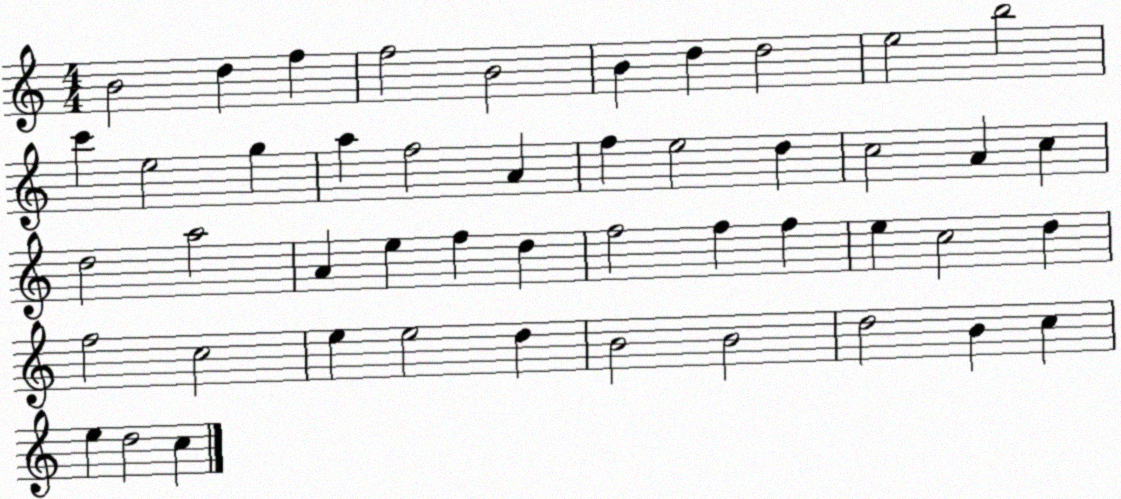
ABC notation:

X:1
T:
M:4/4
L:1/8
K:C
B4 d2 f2 | f4 B4 | B2 d2 d4 | e4 b4 |
c'2 e4 g2 | a2 f4 A2 | f2 e4 d2 | c4 A2 c2 |
d4 a4 | A2 e2 f2 d2 | f4 f2 f2 | e2 c4 d2 |
f4 c4 | e2 e4 d2 | B4 B4 | d4 B2 c2 |
e2 d4 c2 |]